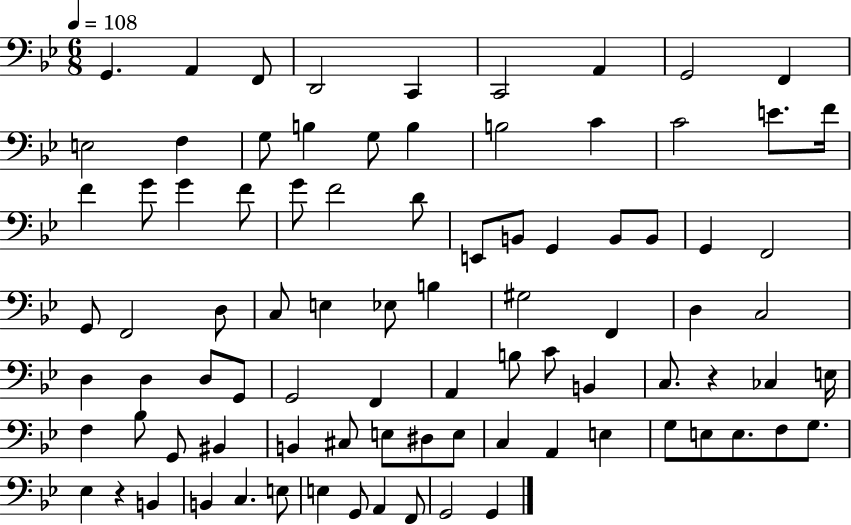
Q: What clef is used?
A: bass